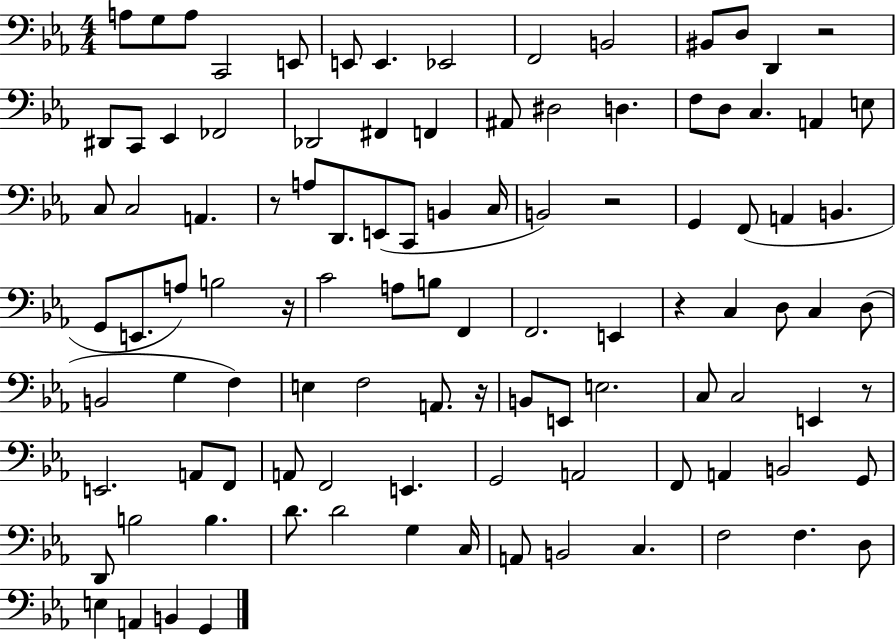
{
  \clef bass
  \numericTimeSignature
  \time 4/4
  \key ees \major
  a8 g8 a8 c,2 e,8 | e,8 e,4. ees,2 | f,2 b,2 | bis,8 d8 d,4 r2 | \break dis,8 c,8 ees,4 fes,2 | des,2 fis,4 f,4 | ais,8 dis2 d4. | f8 d8 c4. a,4 e8 | \break c8 c2 a,4. | r8 a8 d,8. e,8( c,8 b,4 c16 | b,2) r2 | g,4 f,8( a,4 b,4. | \break g,8 e,8. a8) b2 r16 | c'2 a8 b8 f,4 | f,2. e,4 | r4 c4 d8 c4 d8( | \break b,2 g4 f4) | e4 f2 a,8. r16 | b,8 e,8 e2. | c8 c2 e,4 r8 | \break e,2. a,8 f,8 | a,8 f,2 e,4. | g,2 a,2 | f,8 a,4 b,2 g,8 | \break d,8 b2 b4. | d'8. d'2 g4 c16 | a,8 b,2 c4. | f2 f4. d8 | \break e4 a,4 b,4 g,4 | \bar "|."
}